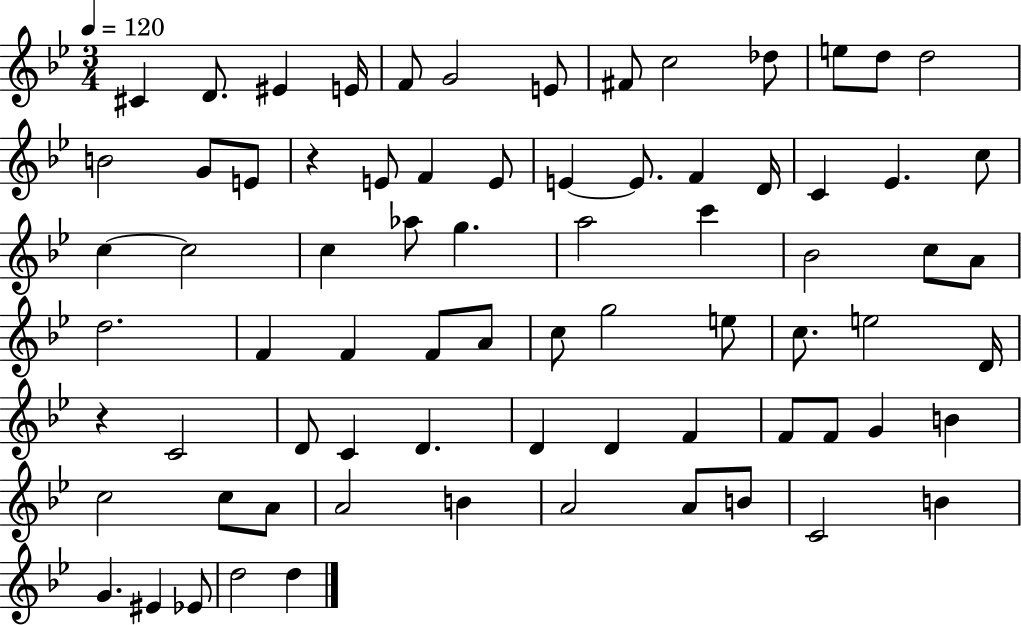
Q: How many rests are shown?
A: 2